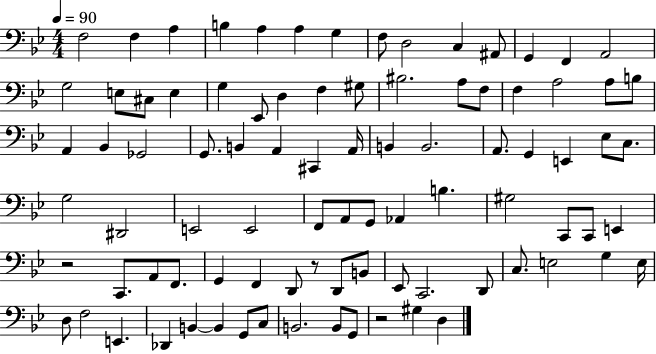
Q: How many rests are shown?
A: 3